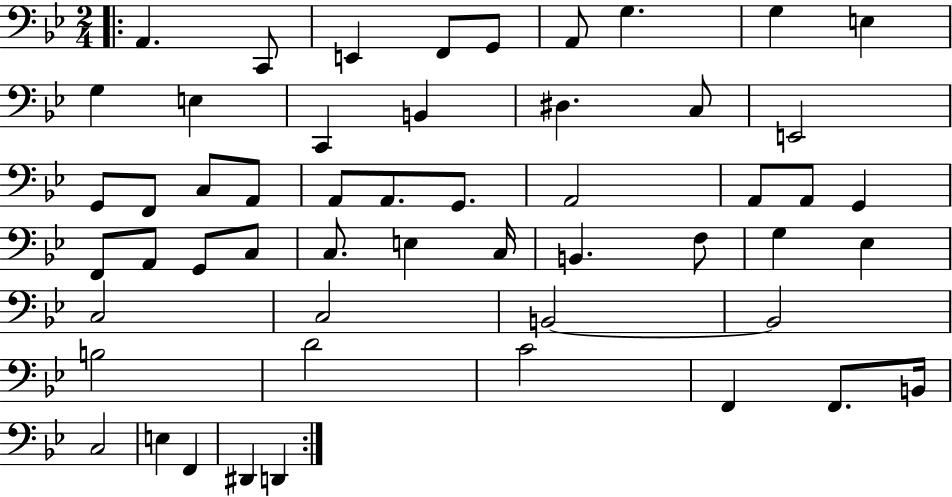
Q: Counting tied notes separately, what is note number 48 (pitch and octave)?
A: B2